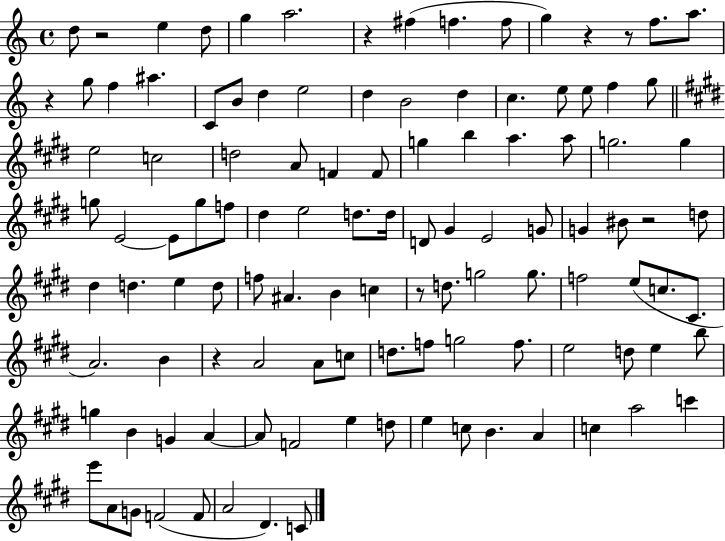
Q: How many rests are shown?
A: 8